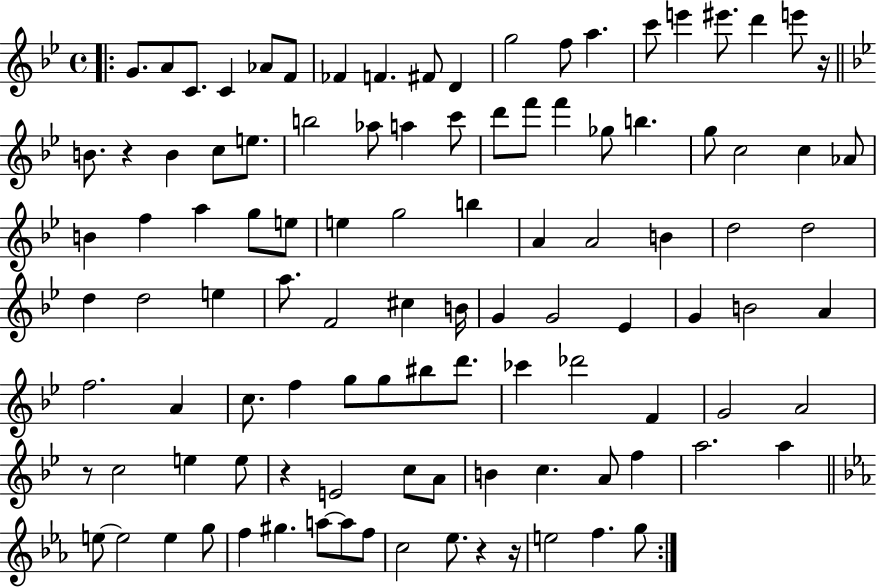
G4/e. A4/e C4/e. C4/q Ab4/e F4/e Fb4/q F4/q. F#4/e D4/q G5/h F5/e A5/q. C6/e E6/q E#6/e. D6/q E6/e R/s B4/e. R/q B4/q C5/e E5/e. B5/h Ab5/e A5/q C6/e D6/e F6/e F6/q Gb5/e B5/q. G5/e C5/h C5/q Ab4/e B4/q F5/q A5/q G5/e E5/e E5/q G5/h B5/q A4/q A4/h B4/q D5/h D5/h D5/q D5/h E5/q A5/e. F4/h C#5/q B4/s G4/q G4/h Eb4/q G4/q B4/h A4/q F5/h. A4/q C5/e. F5/q G5/e G5/e B#5/e D6/e. Cb6/q Db6/h F4/q G4/h A4/h R/e C5/h E5/q E5/e R/q E4/h C5/e A4/e B4/q C5/q. A4/e F5/q A5/h. A5/q E5/e E5/h E5/q G5/e F5/q G#5/q. A5/e A5/e F5/e C5/h Eb5/e. R/q R/s E5/h F5/q. G5/e